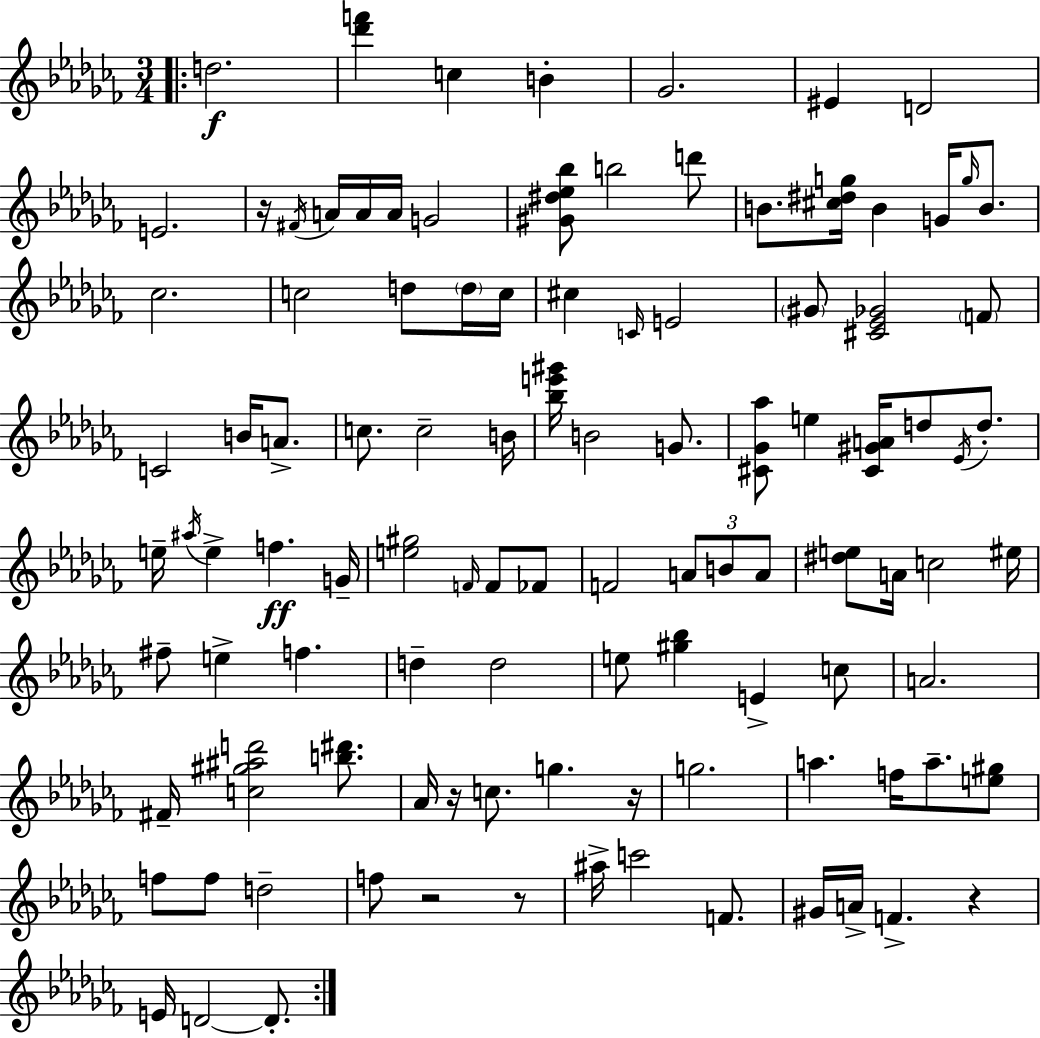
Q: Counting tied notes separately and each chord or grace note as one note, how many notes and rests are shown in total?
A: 105